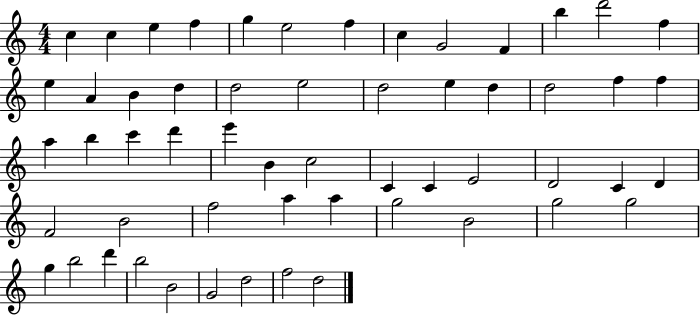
{
  \clef treble
  \numericTimeSignature
  \time 4/4
  \key c \major
  c''4 c''4 e''4 f''4 | g''4 e''2 f''4 | c''4 g'2 f'4 | b''4 d'''2 f''4 | \break e''4 a'4 b'4 d''4 | d''2 e''2 | d''2 e''4 d''4 | d''2 f''4 f''4 | \break a''4 b''4 c'''4 d'''4 | e'''4 b'4 c''2 | c'4 c'4 e'2 | d'2 c'4 d'4 | \break f'2 b'2 | f''2 a''4 a''4 | g''2 b'2 | g''2 g''2 | \break g''4 b''2 d'''4 | b''2 b'2 | g'2 d''2 | f''2 d''2 | \break \bar "|."
}